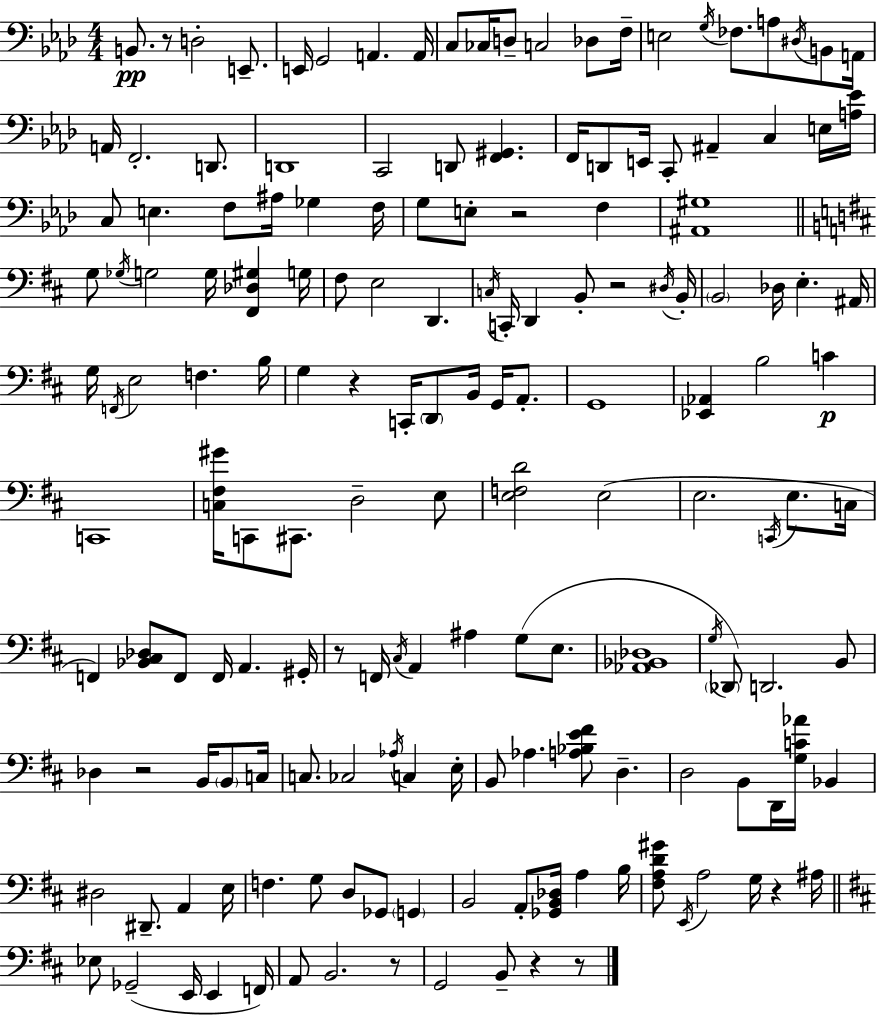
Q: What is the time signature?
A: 4/4